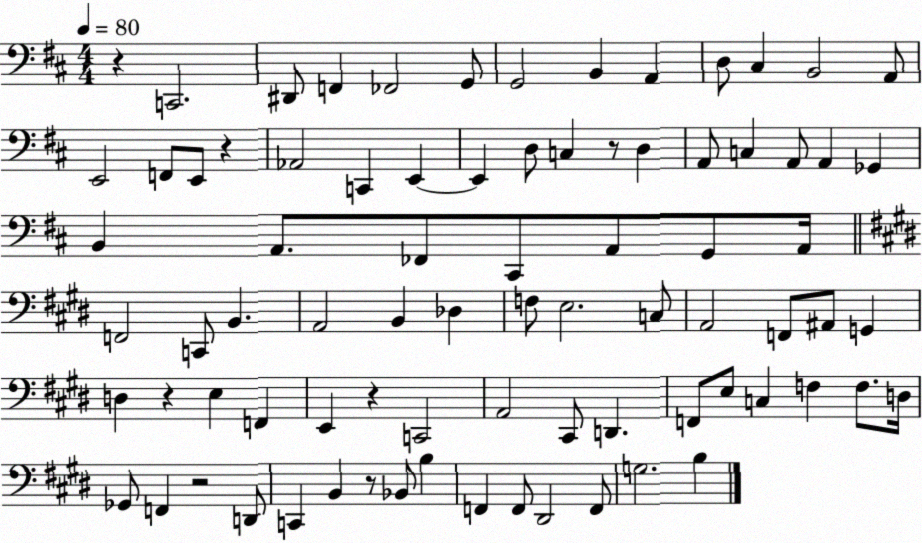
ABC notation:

X:1
T:
M:4/4
L:1/8
Q:1/4=80
K:D clef=bass
z2 =C,,6 | ^D,, =F,,2 _F,,4 G,, | G,,4 B,,2 A,,2 | D, C,2 B,,4 A,, |
E,,4 =F,, E,, z2 | _A,,4 =C,,2 E,,2- | E,,2 D, =C,2 z D,2 | A,, =C,2 A,, A,,2 _G,,2 |
B,,2 A,,3/2 _F,, C,, A,, G,, A,,/2 ||
K:E clef=bass
=F,,4 =C,, B,,3 | A,,4 B,,2 _D,2 | =F, E,6 =C, | A,,4 =F,, ^A,, =G,,2 |
=D,2 z2 E,2 =F,,2 | E,,2 z2 =C,,4 | A,,4 C,, =D,,3 | =F,, E, =C,2 =F,2 =F,3/2 =D,/2 |
_G,, =F,,2 z4 =D,, | =C,,2 B,,2 z _B,, =B,2 | =F,,2 =F,, D,,4 =F,, | =G,6 B,2 |]